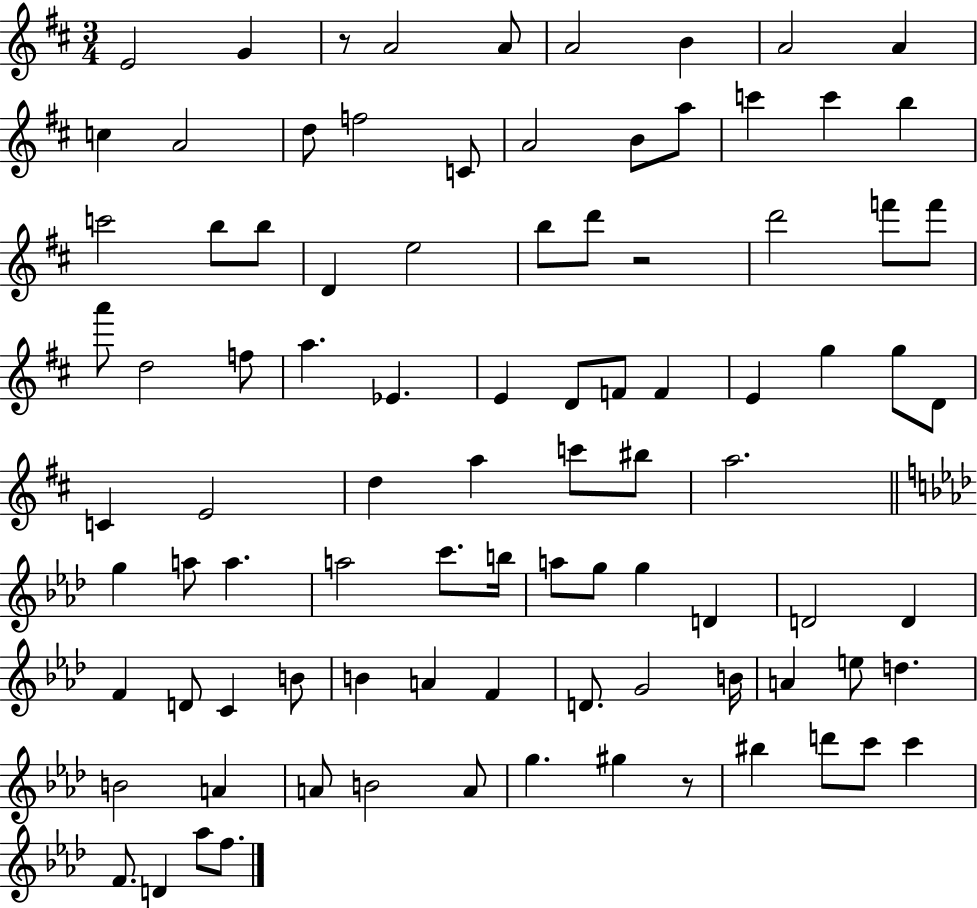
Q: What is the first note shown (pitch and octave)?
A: E4